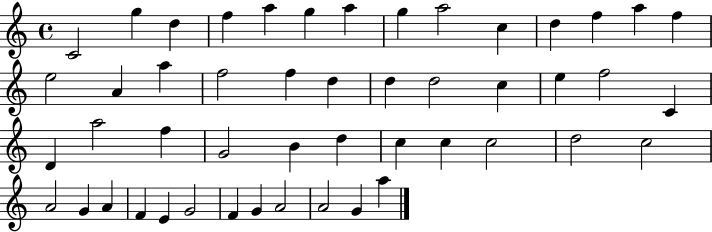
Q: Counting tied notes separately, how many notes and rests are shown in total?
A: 49